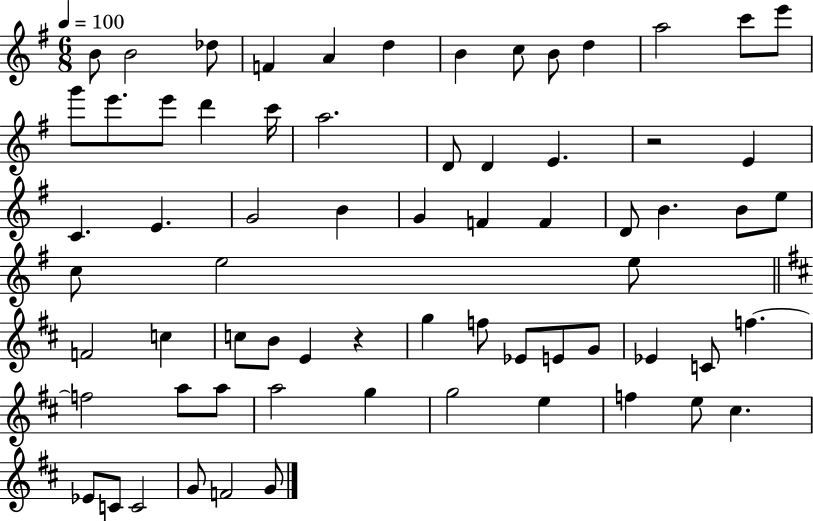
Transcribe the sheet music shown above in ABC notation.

X:1
T:
M:6/8
L:1/8
Q:1/4=100
K:G
B B4 _d | =F2 A2 d2 | B2 c B d2 | a4 c' e' |
g' e'3/2 e' d'2 c'/2 | a6 | D D2 E3 | z4 E2 |
C3 E3 | G4 B2 | G2 =F2 =F2 | D B3 B e |
c e4 e ||
K:D
=F4 =c2 | =c B E2 z2 | g2 =f _E =E G | _E2 =C =f3- |
=f4 a a | a4 g2 | g4 e2 | =f2 e c3 |
_E =C =C4 | G =F4 G |]